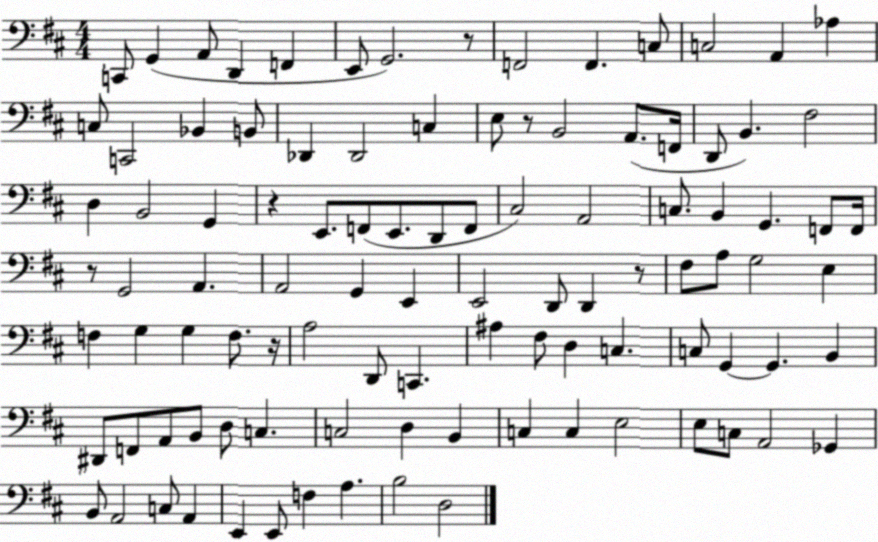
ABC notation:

X:1
T:
M:4/4
L:1/8
K:D clef=bass
=C,, (G,,2 A,, D,,2 =F,,2 | E,, G,,6) z | =F,,4 =F,,3 =C, | =C,4 A,,2 _A,2 |
=C, =C,,4 _B,,2 =B,, | _D,,2 _D,,4 =C,2 | E, z B,,4 (A,,3/2 =F,,/2 | D,, B,,3) F,4 |
D,2 B,,4 G,,2 | z2 E,,3/2 (=F,, E,,3/2 D,, =F,, | C,4) A,,4 | =C,3/2 B,,2 G,,3 =F,, =F,,/2 |
z G,,4 A,,3 | A,,4 G,,2 E,,2 | E,,4 D,, D,,2 z | F, A, G,4 E,2 |
=F,2 G,2 G,2 =F,3/2 z/2 | A,4 D,, =C,,3 | ^A,2 F, D,2 =C,3 | =C, G,,2- G,,3 B,,2 |
^D,, =F,, A,, B,, =D, =C,3 | =C,4 D,2 B,,2 | =C,2 =C,2 E,4 | E, =C, A,,4 _G,,2 |
B,, A,,4 =C, A,,2 | E,,2 E,, =F,2 A,3 | B,4 D,4 |]